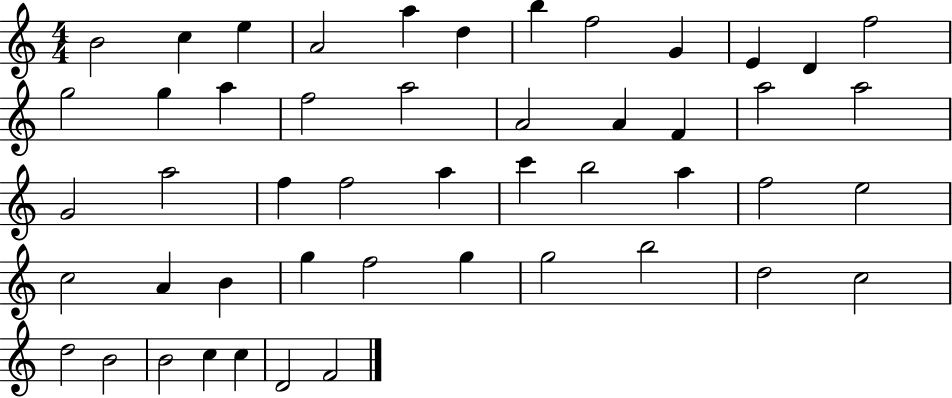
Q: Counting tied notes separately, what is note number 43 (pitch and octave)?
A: D5